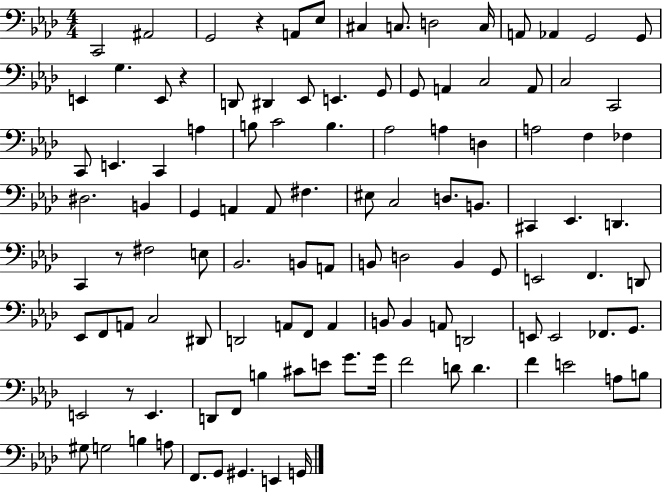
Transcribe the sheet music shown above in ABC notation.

X:1
T:
M:4/4
L:1/8
K:Ab clef=bass
C,,4 ^A,,4 | G,,4 z2 =A,, E, | ^C,2 =C,3/2 =D,4 =C,/2 | =A,, _A,,2 G,,4 G,, |
=E,,2 G,3 =E,, z2 | =D,, ^D,,2 E,, =E,,3 G,, | G,, =A,,2 C,4 =A,, | C,4 C,,4 |
C,, =E,,3 C,,2 =A,2 | =B, C4 =B,3 | A,4 =A,2 =D,2 | =A,4 F,2 _F,2 |
^D,6 =B,,2 | G,,2 =A,,2 =A,, ^F,3 | ^E, C,4 =D,3/2 =B,,3/2 | ^C,,2 E,,3 =D,,3 |
C,,2 z ^F,4 =E, | B,,6 =B,, =A,, | =B,, =D,4 =B,,2 G,, | =E,,4 F,,3 =D,, |
E,, F,, =A,, C,4 ^D,, | =D,,4 =A,, F,, =A,,2 | =B,, =B,,2 =A,, =D,,4 | =E,, =E,,4 _F,,3/2 G,,3/2 |
=E,,4 z =E,,3 | =D,, F,, =B,2 ^C =E G3/2 G/2 | F4 =D =D3 | F2 =E4 =A, =B, |
^G, =G,4 =B,2 =A, | F,,3/2 G,, ^G,,3 =E,,2 =G,,/2 |]